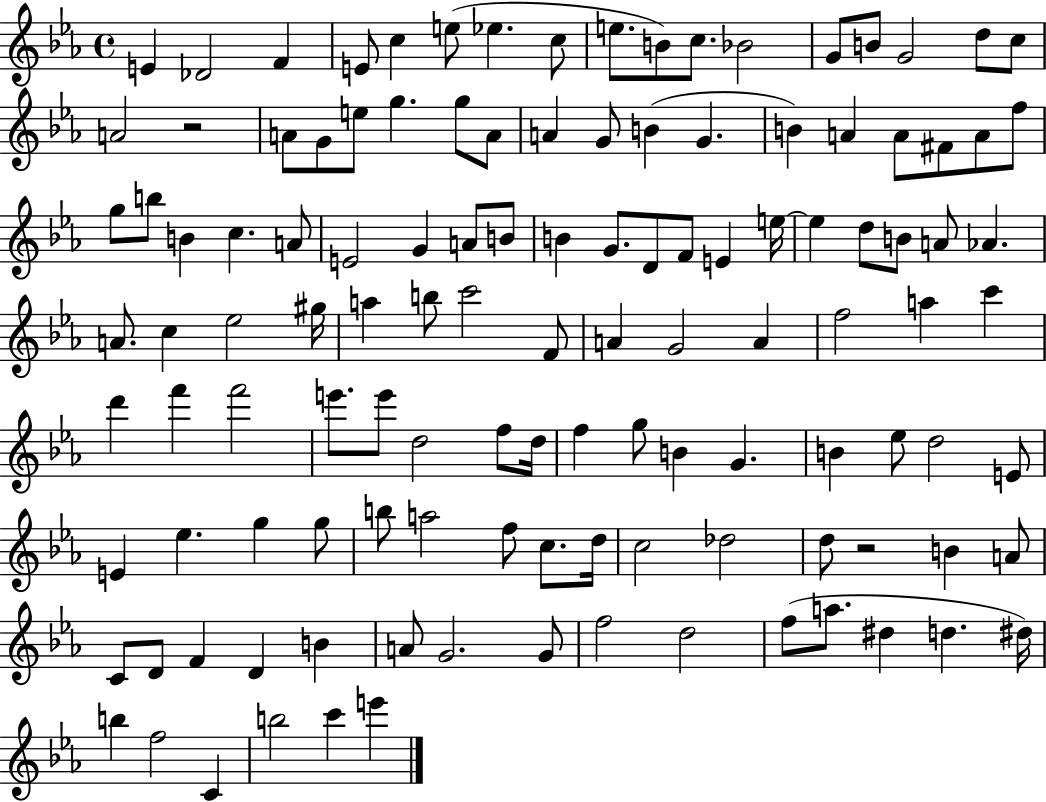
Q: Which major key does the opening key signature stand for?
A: Eb major